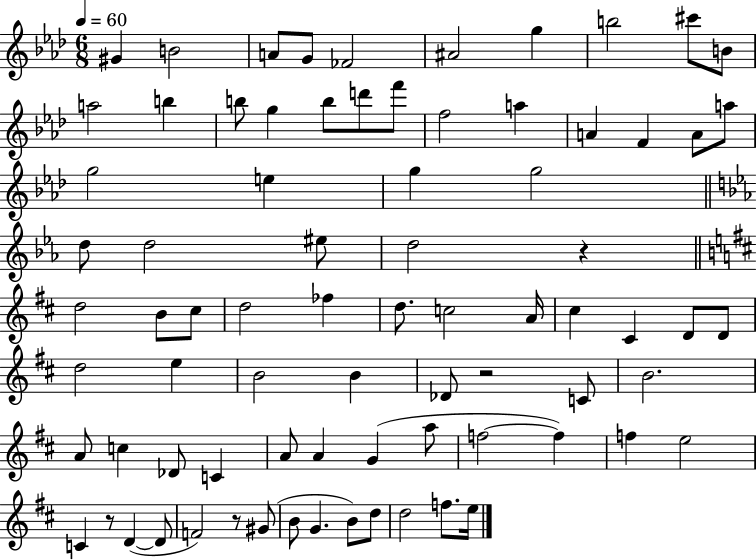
{
  \clef treble
  \numericTimeSignature
  \time 6/8
  \key aes \major
  \tempo 4 = 60
  gis'4 b'2 | a'8 g'8 fes'2 | ais'2 g''4 | b''2 cis'''8 b'8 | \break a''2 b''4 | b''8 g''4 b''8 d'''8 f'''8 | f''2 a''4 | a'4 f'4 a'8 a''8 | \break g''2 e''4 | g''4 g''2 | \bar "||" \break \key c \minor d''8 d''2 eis''8 | d''2 r4 | \bar "||" \break \key d \major d''2 b'8 cis''8 | d''2 fes''4 | d''8. c''2 a'16 | cis''4 cis'4 d'8 d'8 | \break d''2 e''4 | b'2 b'4 | des'8 r2 c'8 | b'2. | \break a'8 c''4 des'8 c'4 | a'8 a'4 g'4( a''8 | f''2~ f''4) | f''4 e''2 | \break c'4 r8 d'4~( d'8 | f'2) r8 gis'8( | b'8 g'4. b'8) d''8 | d''2 f''8. e''16 | \break \bar "|."
}